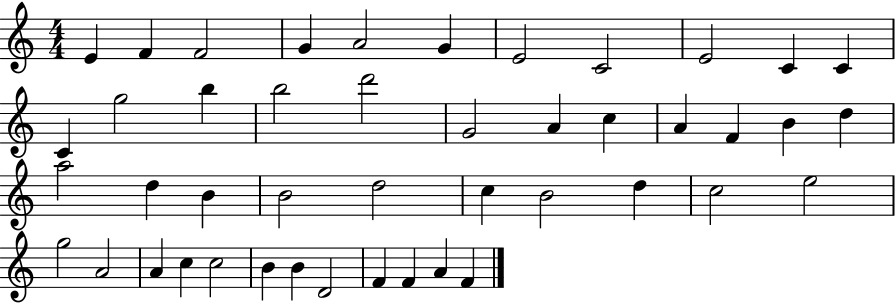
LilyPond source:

{
  \clef treble
  \numericTimeSignature
  \time 4/4
  \key c \major
  e'4 f'4 f'2 | g'4 a'2 g'4 | e'2 c'2 | e'2 c'4 c'4 | \break c'4 g''2 b''4 | b''2 d'''2 | g'2 a'4 c''4 | a'4 f'4 b'4 d''4 | \break a''2 d''4 b'4 | b'2 d''2 | c''4 b'2 d''4 | c''2 e''2 | \break g''2 a'2 | a'4 c''4 c''2 | b'4 b'4 d'2 | f'4 f'4 a'4 f'4 | \break \bar "|."
}